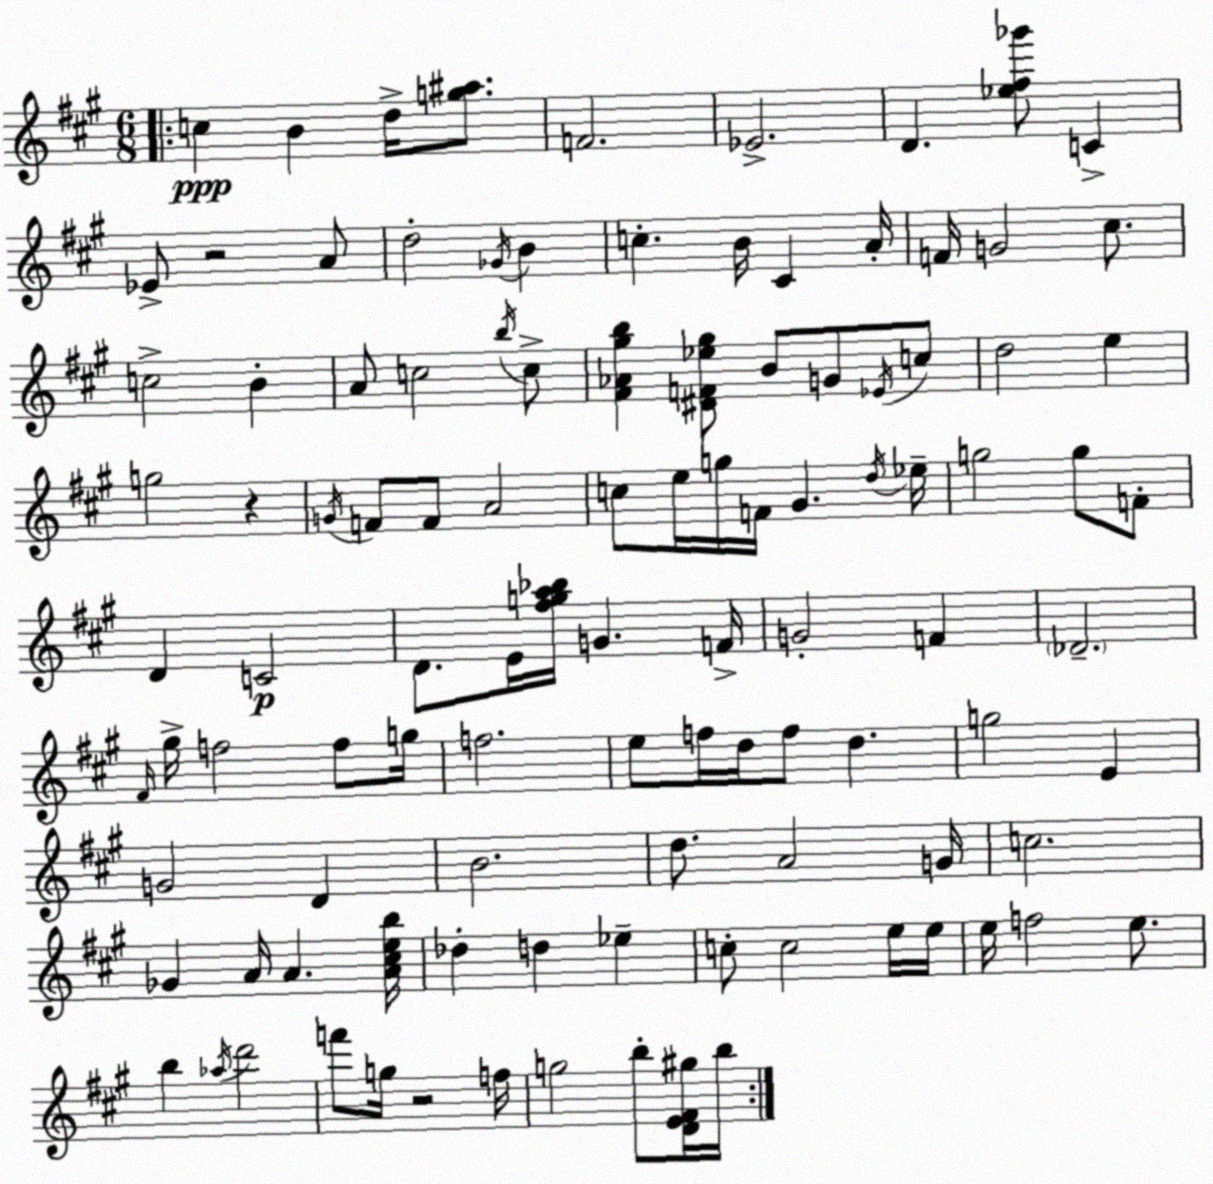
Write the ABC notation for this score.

X:1
T:
M:6/8
L:1/8
K:A
|: !ppp!=c2 B2 !accent!d/2 [=g^a]3/2 | =F6 | !accent!_E6 | D3 [_ef_g'] !accent!=C2 |
!accent!_E z4 A | .d4 {/_G/2} B2 | .=c3 B/2 ^C2 .A/2 | =F/2 =G4 c3/2 |
!accent!=c4 .B2 | A =c4 {/b/2} !accent!=c | [F_Agb]2 [^D=F_eg] B =G {/_E/2} =c | d4 e2 |
=g4 z2 | {/=G/2} =F =F A4 | =c e/2 =g/2 =F/2 ^G3 {/d/2} !tenuto!_e/2 | =g4 =g .=F |
D2 !p!=C4 | D3/2 E/2 [f=ga_b]/2 =G3 !accent!=F/2 | .=G4 =F2 | !tenuto!_D6 |
{F/2} !accent!g/2 =f4 =f =g/2 | =f6 | e =f/2 d/2 =f d3 | =g4 E2 |
=G4 D2 | B6 | d3/2 A4 =G/2 | =c6 |
_G2 A/2 A3 [Aceb]/2 | ._d2 =d2 !tenuto!_e2 | .=c =c4 e/2 e/2 | e/2 =f4 e3/2 |
b2 {/_a/2} d'4 | =f' =g/2 z4 =f/2 | =g4 .b [DEF^g]/2 b/2 :|